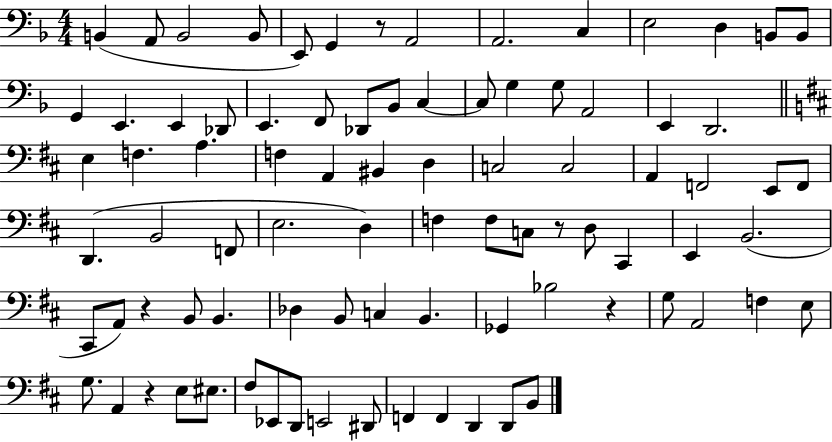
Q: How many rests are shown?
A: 5